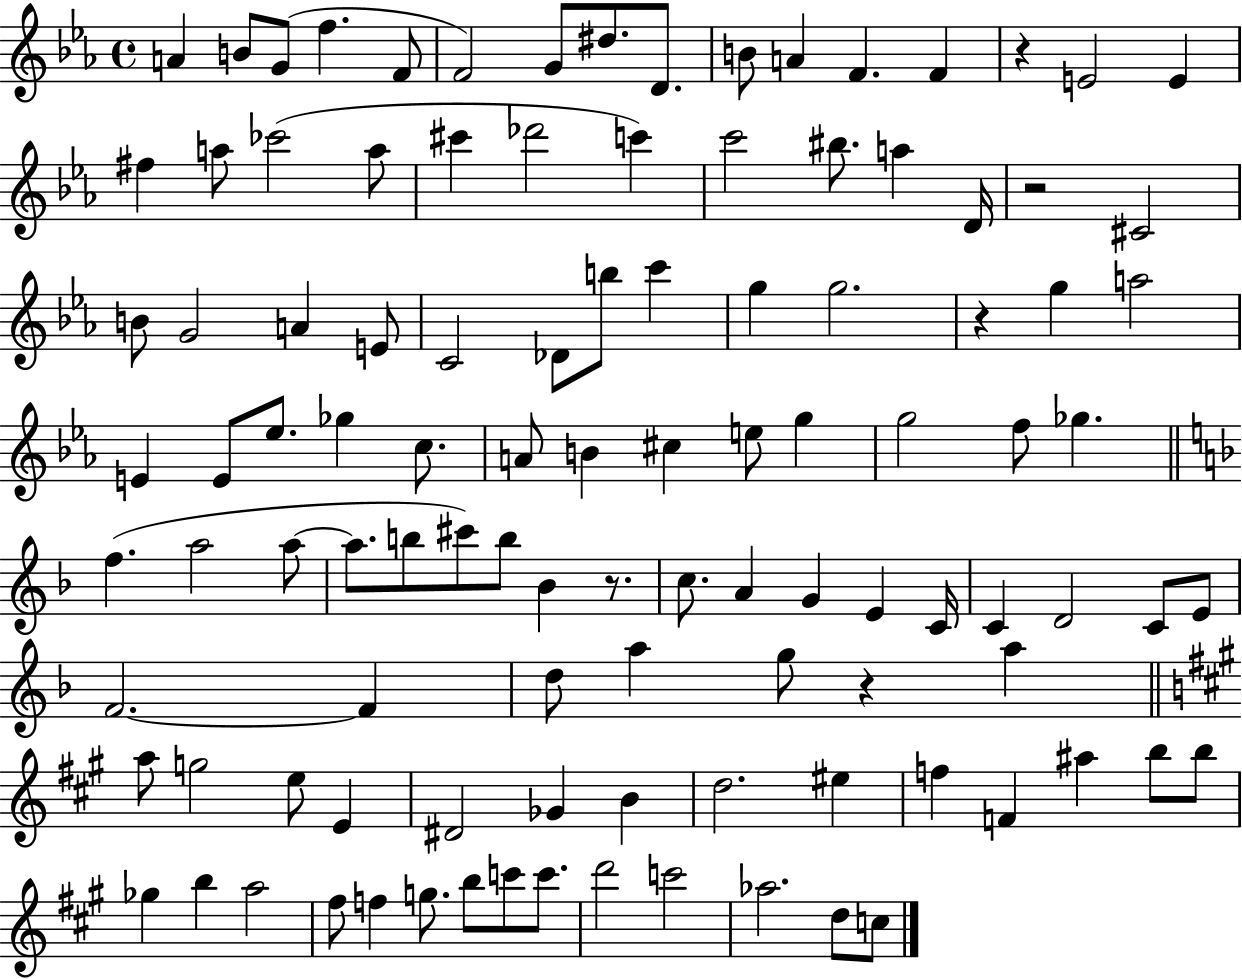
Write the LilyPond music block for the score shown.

{
  \clef treble
  \time 4/4
  \defaultTimeSignature
  \key ees \major
  a'4 b'8 g'8( f''4. f'8 | f'2) g'8 dis''8. d'8. | b'8 a'4 f'4. f'4 | r4 e'2 e'4 | \break fis''4 a''8 ces'''2( a''8 | cis'''4 des'''2 c'''4) | c'''2 bis''8. a''4 d'16 | r2 cis'2 | \break b'8 g'2 a'4 e'8 | c'2 des'8 b''8 c'''4 | g''4 g''2. | r4 g''4 a''2 | \break e'4 e'8 ees''8. ges''4 c''8. | a'8 b'4 cis''4 e''8 g''4 | g''2 f''8 ges''4. | \bar "||" \break \key f \major f''4.( a''2 a''8~ | a''8. b''8 cis'''8) b''8 bes'4 r8. | c''8. a'4 g'4 e'4 c'16 | c'4 d'2 c'8 e'8 | \break f'2.~ f'4 | d''8 a''4 g''8 r4 a''4 | \bar "||" \break \key a \major a''8 g''2 e''8 e'4 | dis'2 ges'4 b'4 | d''2. eis''4 | f''4 f'4 ais''4 b''8 b''8 | \break ges''4 b''4 a''2 | fis''8 f''4 g''8. b''8 c'''8 c'''8. | d'''2 c'''2 | aes''2. d''8 c''8 | \break \bar "|."
}